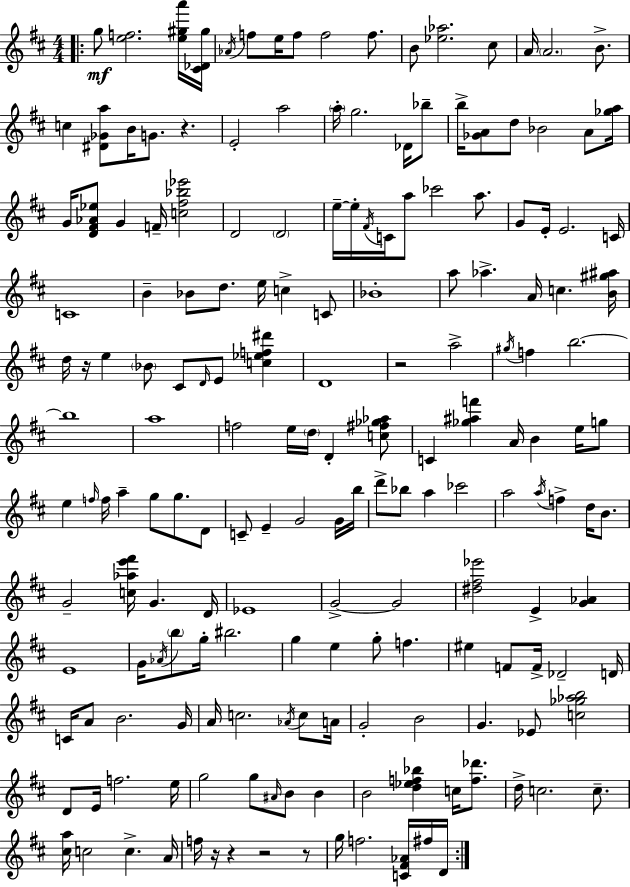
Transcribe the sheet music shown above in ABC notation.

X:1
T:
M:4/4
L:1/8
K:D
|: !mf!g [e=f]6 [e^ga']/2 [C_D^g]/2 | {/_A/2} =f e/2 =f =f4 =f3/2 | B [_e_a]6 c | A/2 A6 !accent!B3/2 |
=c2 [^D_Ga] B/2 =G3/2 z3 | .E4 a4 | .a/2 g6 _D/2 !tenuto!_b | !accent!b/2 [_GA] d _B4 A [_ga]/2 |
G/2 [DF_A_e] G2 !tenuto!=F/2 [=c^f_b_e']4 | D4 D4 | !tenuto!e/2- .e/2 {/F/2} =C/2 a _c'4 a3/2 | G .E/2 E6 =C/2 |
=C8 | !tenuto!B2 _B d3/2 e/2 !accent!=c2 =C | ._B8 | a !accent!_a3 =A/2 =c3 [B^g^a]/2 |
d/2 z/2 e2 _B C {D/2} E [=c_e=f^d']2 | D8 | z4 !accent!a4 | {/^g/2} =f2 b6- |
b8 | a8 | =f4 e/2 d/2 .D2 [=c^f_g_a] | =C2 [_g^a=f']2 =A/2 B2 e/2 =g |
e2 {=f/2} =f/2 !tenuto!a2 g g3/2 D | !tenuto!=C !tenuto!E2 G4 G/2 b/2 | !accent!d' _b a2 _c'4 | a4 {/a/2} !accent!=f2 d/2 B3/2 |
!tenuto!G4 [=c_ae'f']/2 G3 D/2 | _E8 | !accent!G4- G4 | [^df_e']4 !accent!=E2 [G_A]2 |
E8 | G/2 {/_A/2} b .g/2 ^b6 | g2 e2 .g =f3 | ^e2 =F !accent!=F/2 !tenuto!_D4 =D/2 |
=C/2 A B6 G/2 | A/2 =c6 {/_A/2} =c =A/2 | .G4 B4 | G3 _E [=c_g_ab]4 |
D E/2 =f6 e/2 | g4 g {^A/2} B B2 | B4 [d_e=f_b]2 =c/2 [=f_d']3/2 | !accent!d/2 =c6 !tenuto!=c3/2 |
[ca]/2 =c4 !accent!=c3 A/2 | =f/2 z/2 z2 z4 z | g/2 =f6 [=C^F_A]/2 ^f/2 D/2 :|